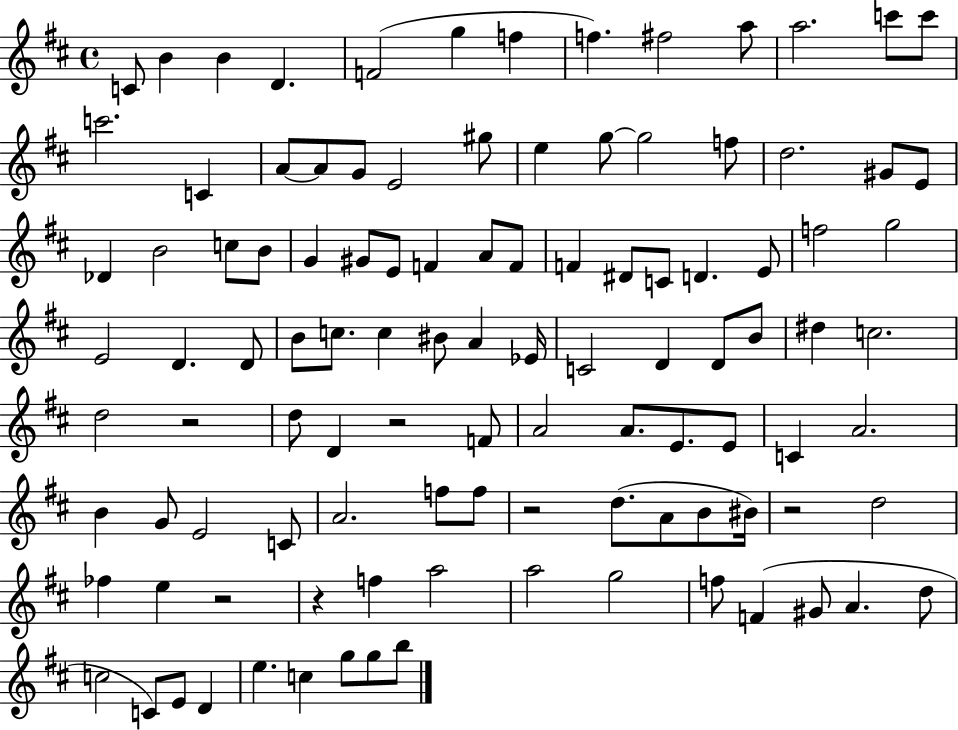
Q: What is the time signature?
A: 4/4